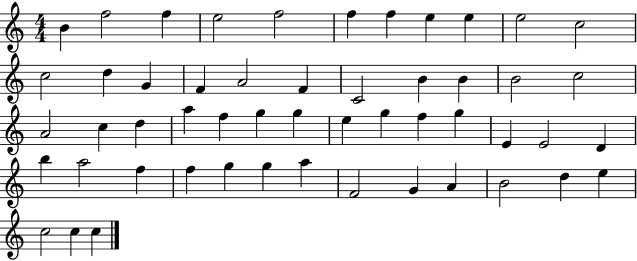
X:1
T:
M:4/4
L:1/8
K:C
B2 f4 f2 | e4 f4 | f2 f2 e2 e2 | e4 c4 |
c4 d2 G2 | F2 A4 F2 | C4 B2 B2 | B4 c4 |
A4 c2 d2 | a2 f2 g2 g2 | e2 g2 f2 g2 | E2 E4 D2 |
b2 a4 f2 | f2 g2 g2 a2 | F4 G2 A2 | B4 d2 e2 |
c4 c2 c2 |]